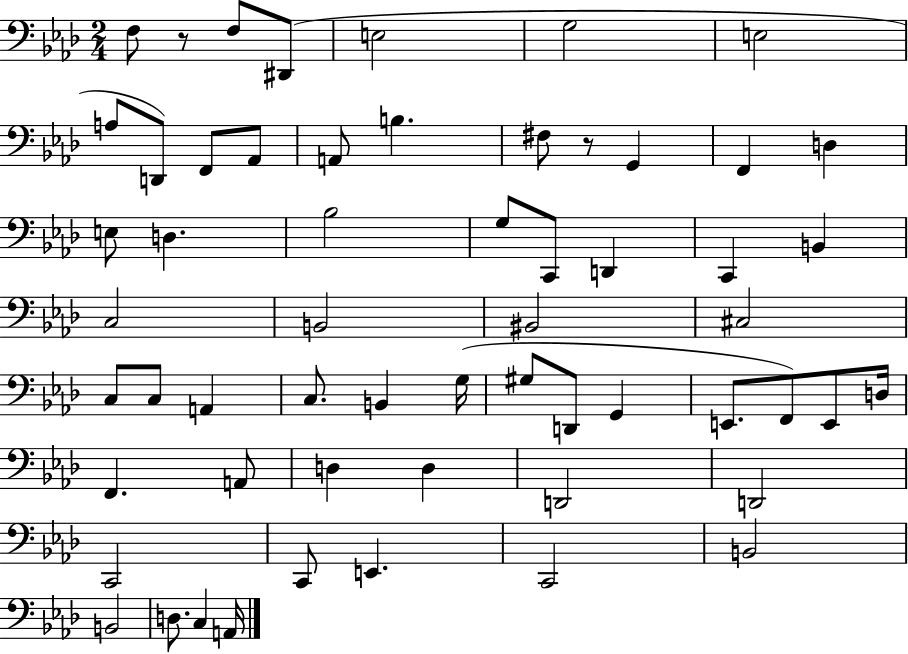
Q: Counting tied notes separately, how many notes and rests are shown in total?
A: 58